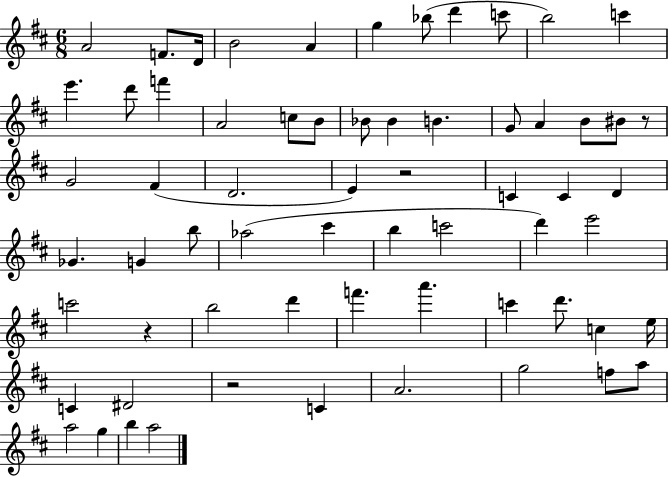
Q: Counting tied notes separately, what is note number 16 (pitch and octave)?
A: C5